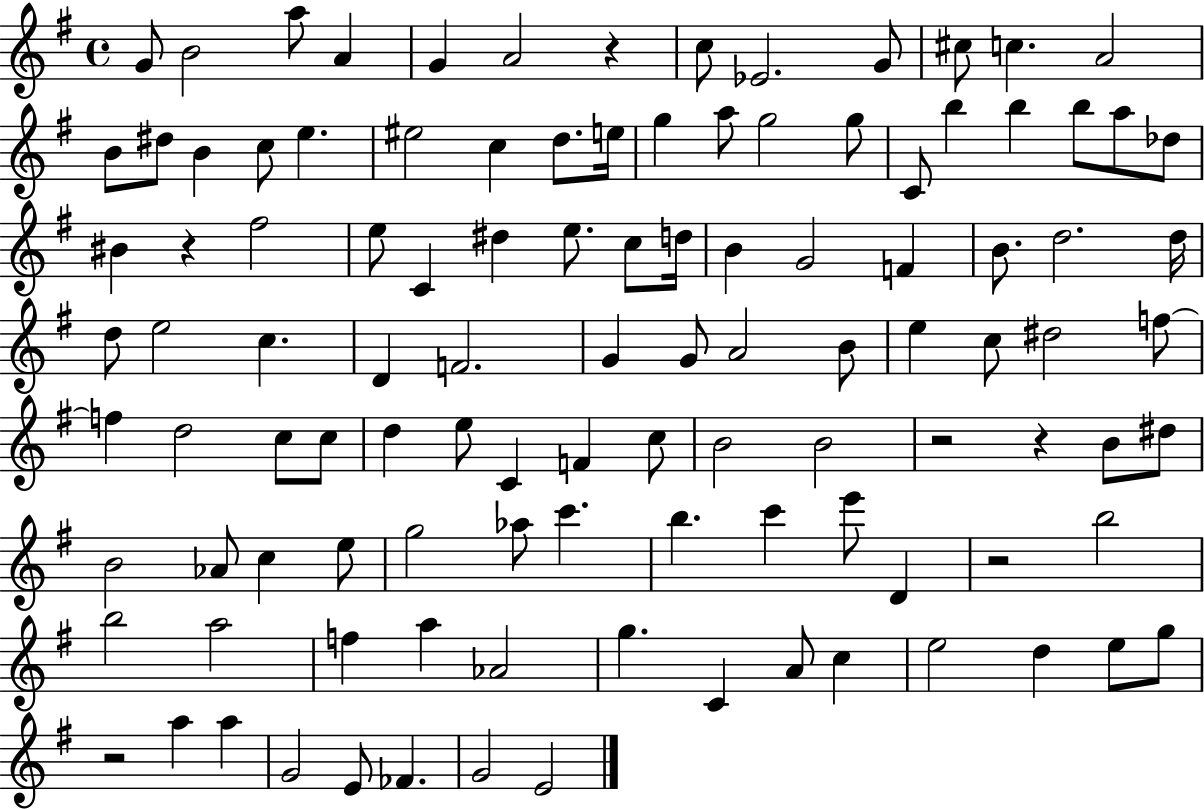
G4/e B4/h A5/e A4/q G4/q A4/h R/q C5/e Eb4/h. G4/e C#5/e C5/q. A4/h B4/e D#5/e B4/q C5/e E5/q. E#5/h C5/q D5/e. E5/s G5/q A5/e G5/h G5/e C4/e B5/q B5/q B5/e A5/e Db5/e B#4/q R/q F#5/h E5/e C4/q D#5/q E5/e. C5/e D5/s B4/q G4/h F4/q B4/e. D5/h. D5/s D5/e E5/h C5/q. D4/q F4/h. G4/q G4/e A4/h B4/e E5/q C5/e D#5/h F5/e F5/q D5/h C5/e C5/e D5/q E5/e C4/q F4/q C5/e B4/h B4/h R/h R/q B4/e D#5/e B4/h Ab4/e C5/q E5/e G5/h Ab5/e C6/q. B5/q. C6/q E6/e D4/q R/h B5/h B5/h A5/h F5/q A5/q Ab4/h G5/q. C4/q A4/e C5/q E5/h D5/q E5/e G5/e R/h A5/q A5/q G4/h E4/e Fb4/q. G4/h E4/h